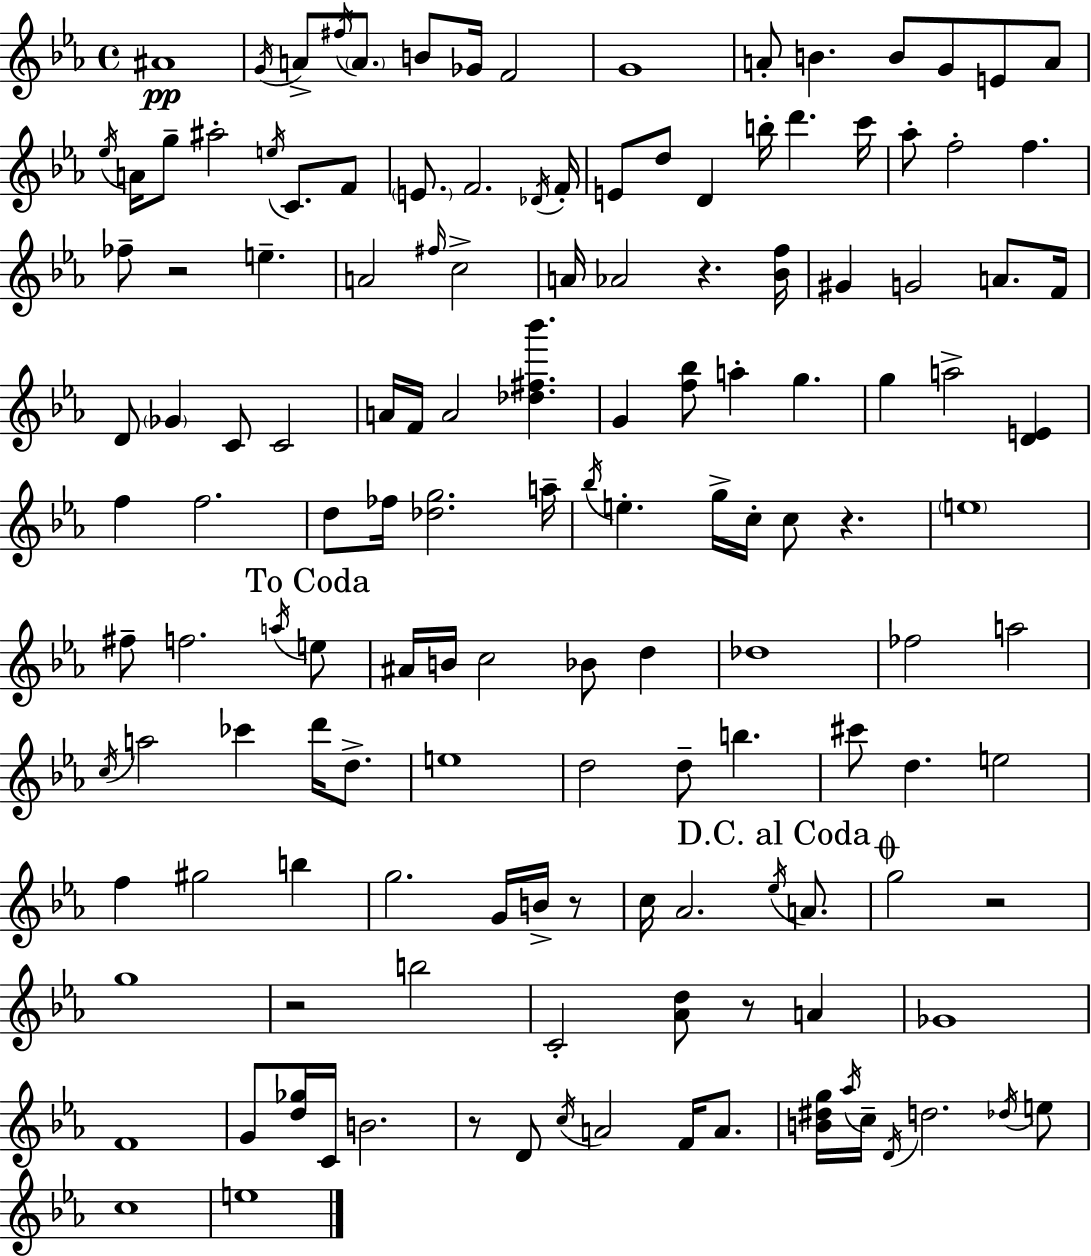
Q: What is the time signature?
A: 4/4